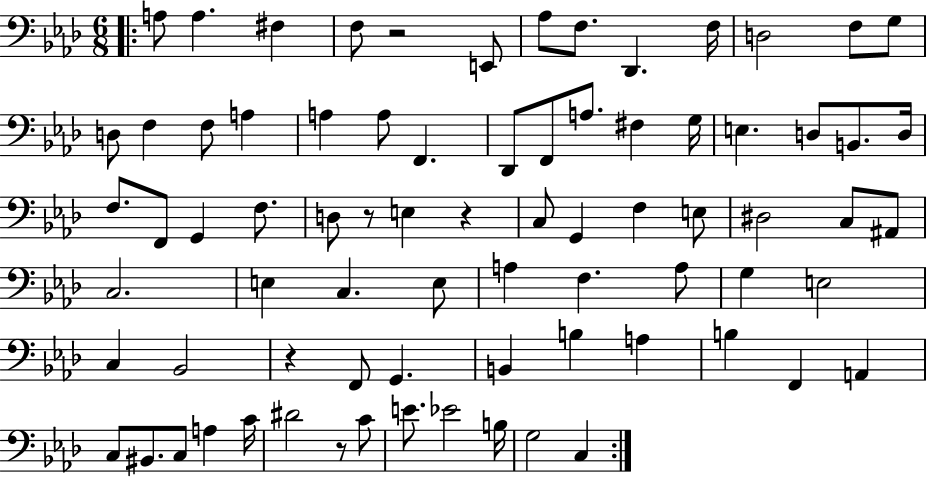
X:1
T:
M:6/8
L:1/8
K:Ab clef=bass
|: =A, =A,3 ^F,2 | F, z4 =E,, | A, F,3/2 D,,3 F,/2 | =D,4 F, G, |
=D, F,2 F, =A,2 | =A,2 =A, F,,3 | D,, F,, =A,3/2 ^F,2 G,/2 | =E,3 =D, =B,,3/2 =D,/2 |
F,3/2 F,, G,,2 F,3/2 | =D, z =E,2 z2 | C, G,,2 F,2 =E, | ^D,4 C, ^A,, |
C,6 | =E,2 C,3 =E, | =A,2 F,3 =A, | G,2 =E,4 |
C,2 B,,4 | z2 F,, G,,3 | =B,,2 =B,2 =A,2 | =B,2 F,,2 =A,,2 |
C, ^B,,3/2 C, =A,2 C/2 | ^D4 z C | =E3/2 _E4 =B,/2 | G,4 C,2 :|